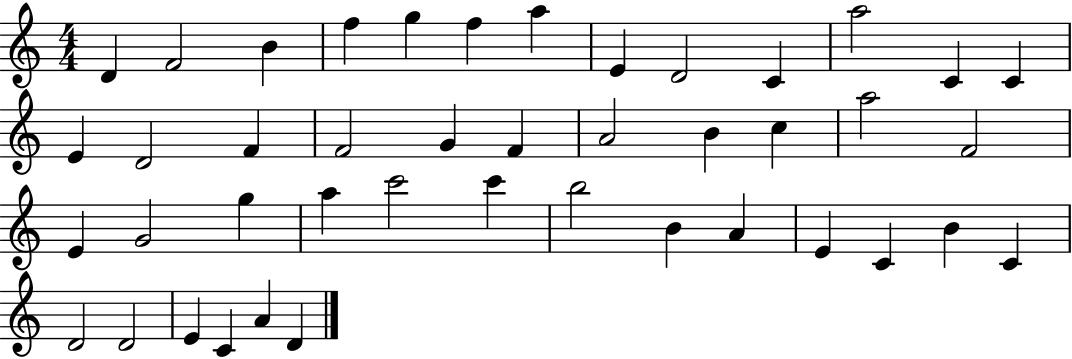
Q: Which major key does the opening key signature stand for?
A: C major